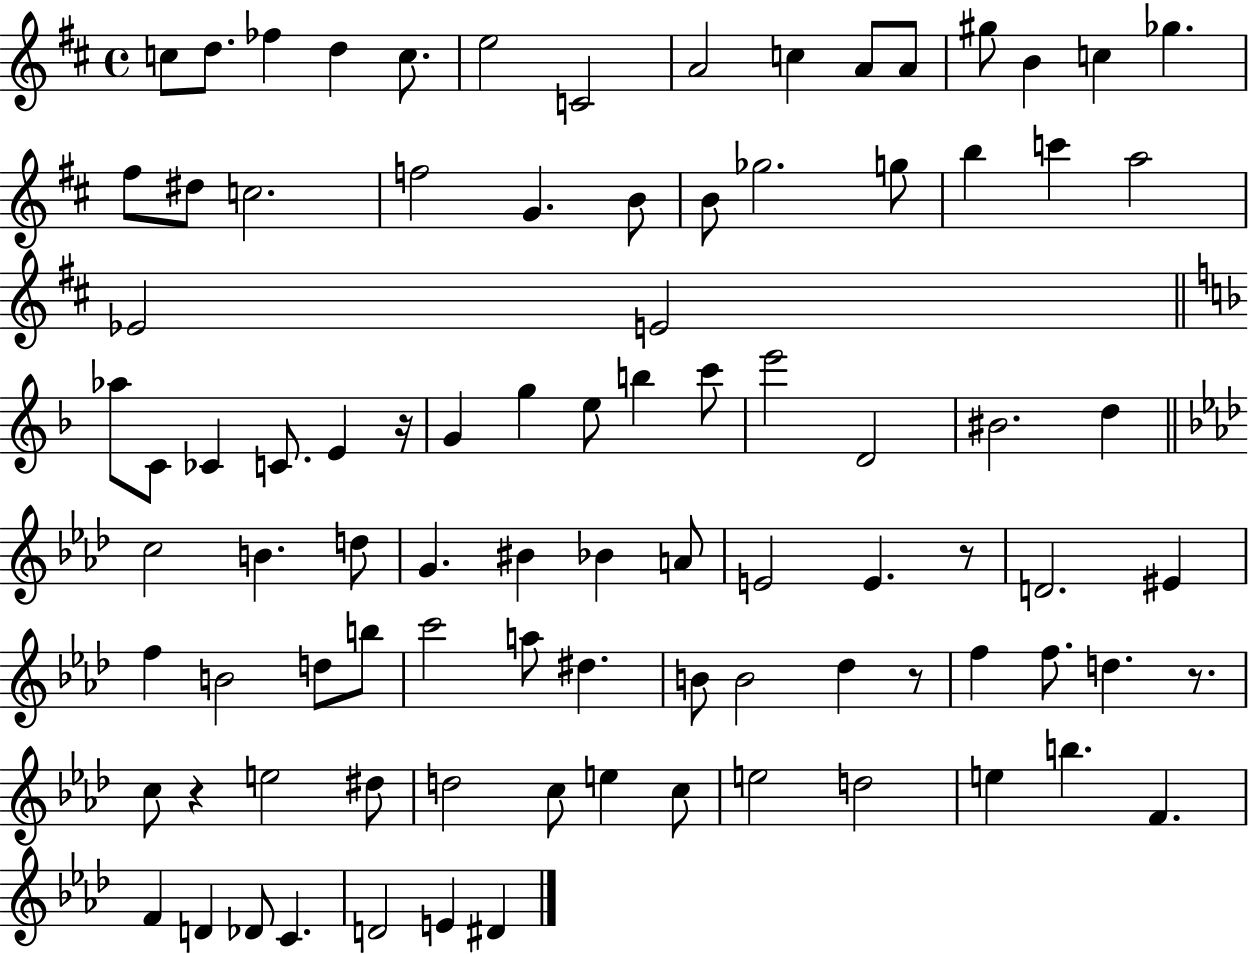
C5/e D5/e. Fb5/q D5/q C5/e. E5/h C4/h A4/h C5/q A4/e A4/e G#5/e B4/q C5/q Gb5/q. F#5/e D#5/e C5/h. F5/h G4/q. B4/e B4/e Gb5/h. G5/e B5/q C6/q A5/h Eb4/h E4/h Ab5/e C4/e Cb4/q C4/e. E4/q R/s G4/q G5/q E5/e B5/q C6/e E6/h D4/h B#4/h. D5/q C5/h B4/q. D5/e G4/q. B#4/q Bb4/q A4/e E4/h E4/q. R/e D4/h. E#4/q F5/q B4/h D5/e B5/e C6/h A5/e D#5/q. B4/e B4/h Db5/q R/e F5/q F5/e. D5/q. R/e. C5/e R/q E5/h D#5/e D5/h C5/e E5/q C5/e E5/h D5/h E5/q B5/q. F4/q. F4/q D4/q Db4/e C4/q. D4/h E4/q D#4/q